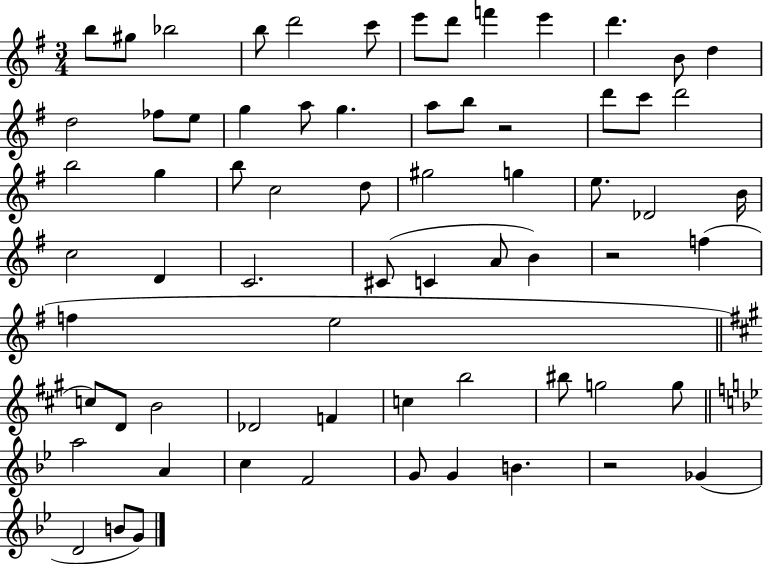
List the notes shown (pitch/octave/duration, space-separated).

B5/e G#5/e Bb5/h B5/e D6/h C6/e E6/e D6/e F6/q E6/q D6/q. B4/e D5/q D5/h Fb5/e E5/e G5/q A5/e G5/q. A5/e B5/e R/h D6/e C6/e D6/h B5/h G5/q B5/e C5/h D5/e G#5/h G5/q E5/e. Db4/h B4/s C5/h D4/q C4/h. C#4/e C4/q A4/e B4/q R/h F5/q F5/q E5/h C5/e D4/e B4/h Db4/h F4/q C5/q B5/h B#5/e G5/h G5/e A5/h A4/q C5/q F4/h G4/e G4/q B4/q. R/h Gb4/q D4/h B4/e G4/e